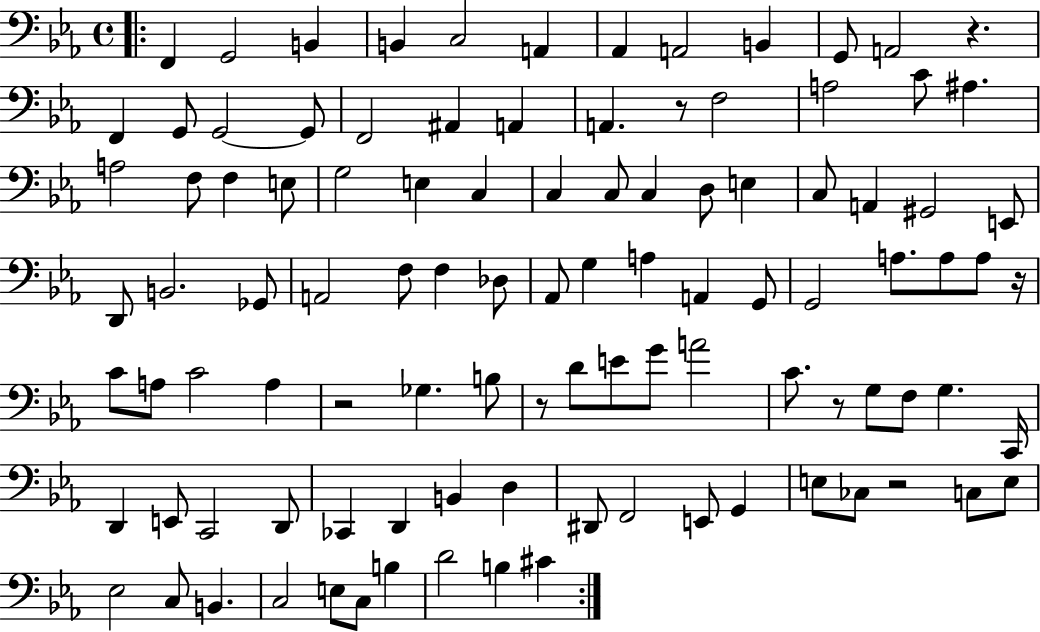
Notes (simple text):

F2/q G2/h B2/q B2/q C3/h A2/q Ab2/q A2/h B2/q G2/e A2/h R/q. F2/q G2/e G2/h G2/e F2/h A#2/q A2/q A2/q. R/e F3/h A3/h C4/e A#3/q. A3/h F3/e F3/q E3/e G3/h E3/q C3/q C3/q C3/e C3/q D3/e E3/q C3/e A2/q G#2/h E2/e D2/e B2/h. Gb2/e A2/h F3/e F3/q Db3/e Ab2/e G3/q A3/q A2/q G2/e G2/h A3/e. A3/e A3/e R/s C4/e A3/e C4/h A3/q R/h Gb3/q. B3/e R/e D4/e E4/e G4/e A4/h C4/e. R/e G3/e F3/e G3/q. C2/s D2/q E2/e C2/h D2/e Cb2/q D2/q B2/q D3/q D#2/e F2/h E2/e G2/q E3/e Cb3/e R/h C3/e E3/e Eb3/h C3/e B2/q. C3/h E3/e C3/e B3/q D4/h B3/q C#4/q